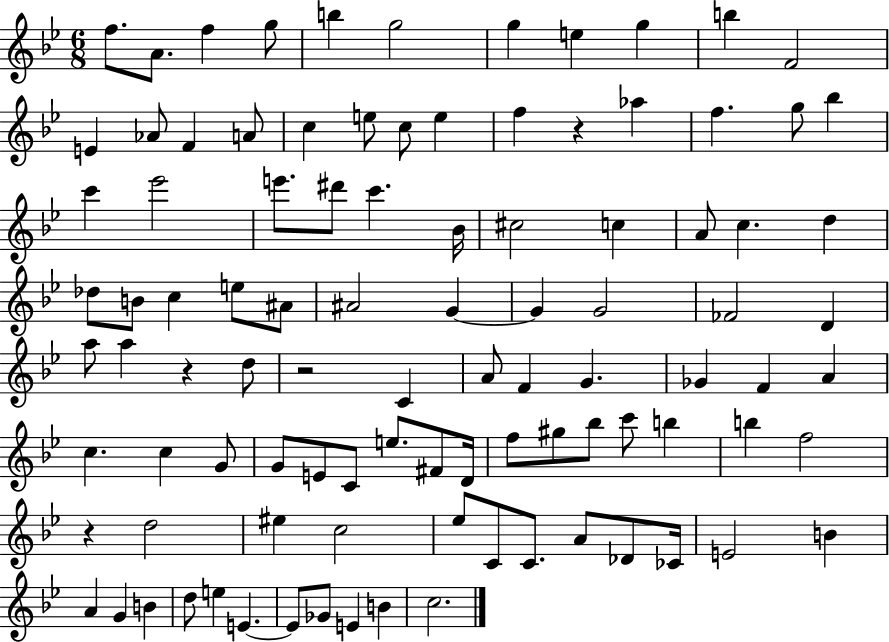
X:1
T:
M:6/8
L:1/8
K:Bb
f3/2 A3/2 f2 g | =b2 g4 | g2 =e2 g2 | =b2 F4 |
=E2 _A F2 =A | c2 =e c =e2 | f2 z2 _a2 | f3 g b2 |
c'2 e'4 | =e'3/2 ^d' c'3 B/2 | ^c4 =c2 | A c3 d2 |
_d =B c2 =e ^A | ^A4 G2- | G2 G4 | _F4 D2 |
a a2 z2 d | z4 C2 | A F2 G3 | _G2 F2 A2 |
c3 c2 G | G =E C =e3/2 ^F D/2 | f ^g b c' =b2 | =b2 f4 |
z2 d4 | ^e2 c4 | e C C3/2 A _D _C/2 | =E4 =B2 |
A2 G2 =B2 | d =e2 =E3- | =E _G =E2 =B2 | c6 |]